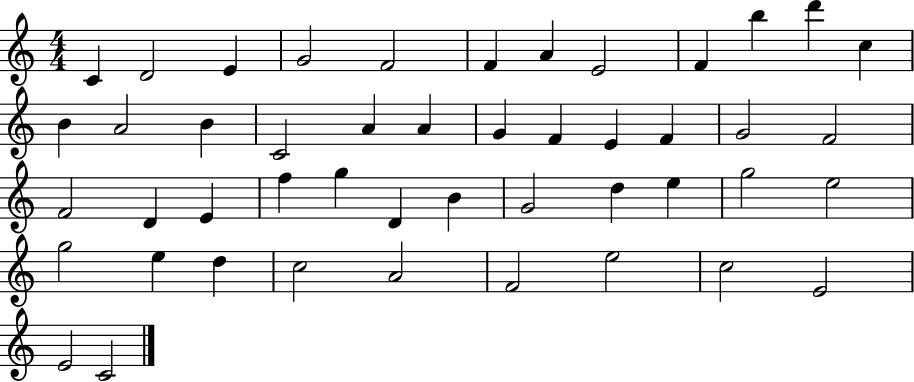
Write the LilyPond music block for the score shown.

{
  \clef treble
  \numericTimeSignature
  \time 4/4
  \key c \major
  c'4 d'2 e'4 | g'2 f'2 | f'4 a'4 e'2 | f'4 b''4 d'''4 c''4 | \break b'4 a'2 b'4 | c'2 a'4 a'4 | g'4 f'4 e'4 f'4 | g'2 f'2 | \break f'2 d'4 e'4 | f''4 g''4 d'4 b'4 | g'2 d''4 e''4 | g''2 e''2 | \break g''2 e''4 d''4 | c''2 a'2 | f'2 e''2 | c''2 e'2 | \break e'2 c'2 | \bar "|."
}